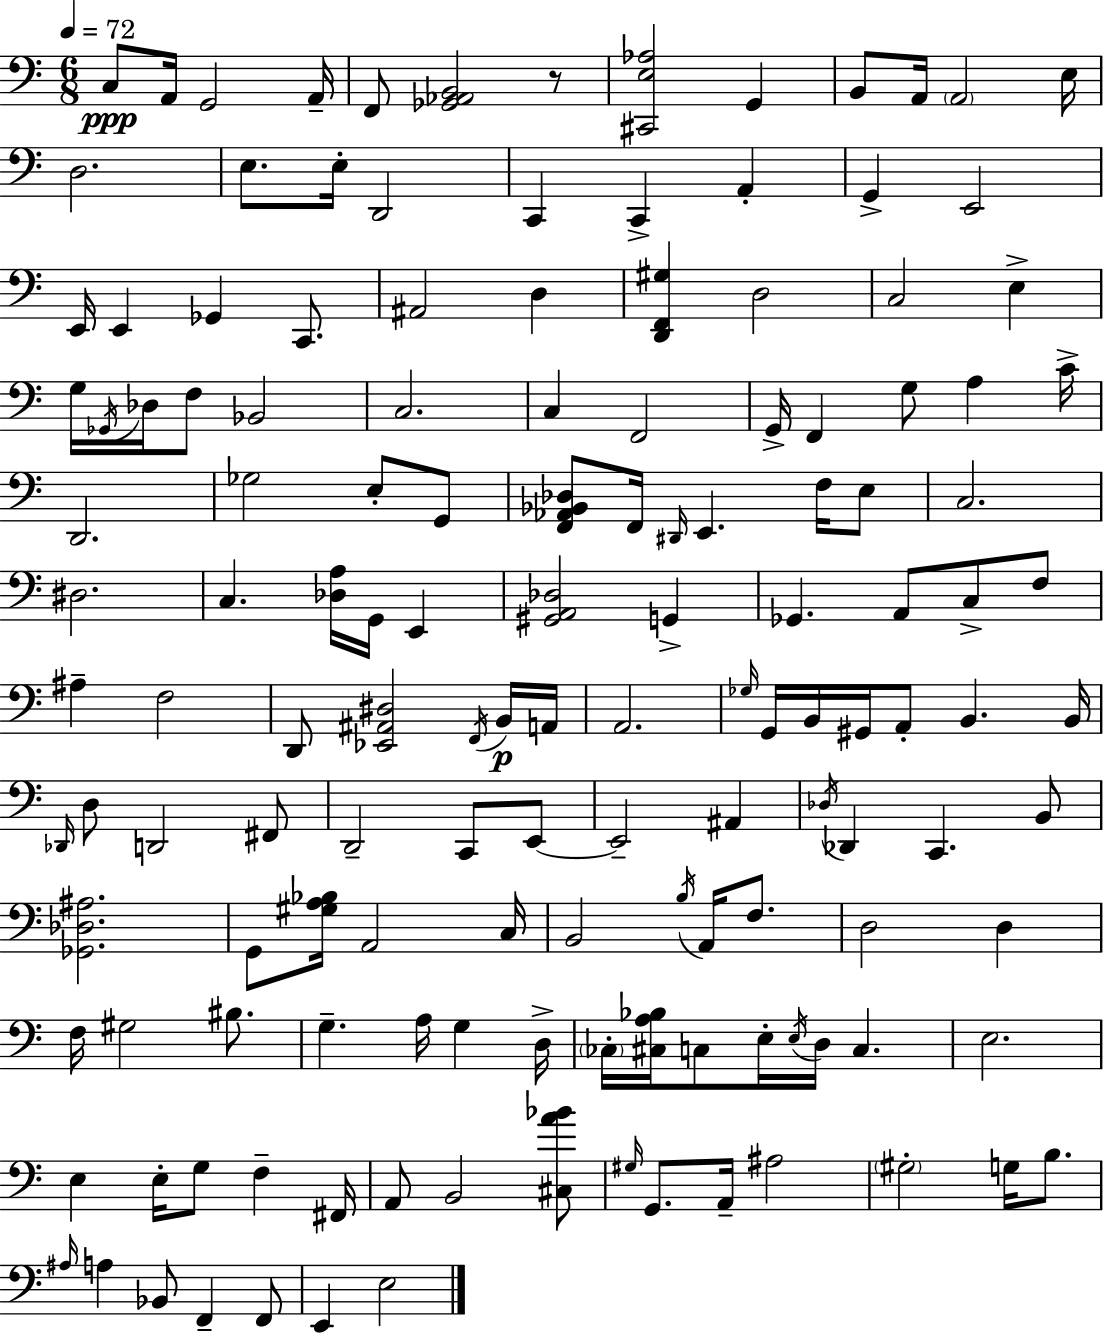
{
  \clef bass
  \numericTimeSignature
  \time 6/8
  \key a \minor
  \tempo 4 = 72
  c8\ppp a,16 g,2 a,16-- | f,8 <ges, aes, b,>2 r8 | <cis, e aes>2 g,4 | b,8 a,16 \parenthesize a,2 e16 | \break d2. | e8. e16-. d,2 | c,4 c,4-> a,4-. | g,4-> e,2 | \break e,16 e,4 ges,4 c,8. | ais,2 d4 | <d, f, gis>4 d2 | c2 e4-> | \break g16 \acciaccatura { ges,16 } des16 f8 bes,2 | c2. | c4 f,2 | g,16-> f,4 g8 a4 c'16-> | \break d,2. | ges2 e8-. g,8 | <f, aes, bes, des>8 f,16 \grace { dis,16 } e,4. f16 e8 | c2. | \break dis2. | c4. <des a>16 g,16 e,4 | <gis, a, des>2 g,4-> | ges,4. a,8 c8-> f8 | \break ais4-- f2 | d,8 <ees, ais, dis>2 \acciaccatura { f,16 }\p b,16 a,16 | a,2. | \grace { ges16 } g,16 b,16 gis,16 a,8-. b,4. b,16 | \break \grace { des,16 } d8 d,2 fis,8 | d,2-- c,8 e,8~ | e,2-- ais,4 | \acciaccatura { des16 } des,4 c,4. b,8 | \break <ges, des ais>2. | g,8 <gis a bes>16 a,2 c16 | b,2 \acciaccatura { b16 } a,16 f8. | d2 d4 | \break f16 gis2 bis8. | g4.-- a16 g4 d16-> | \parenthesize ces16-. <cis a bes>16 c8 e16-. \acciaccatura { e16 } d16 c4. | e2. | \break e4 e16-. g8 f4-- fis,16 | a,8 b,2 <cis a' bes'>8 | \grace { gis16 } g,8. a,16-- ais2 | \parenthesize gis2-. g16 b8. | \break \grace { ais16 } a4 bes,8 f,4-- f,8 | e,4 e2 | \bar "|."
}